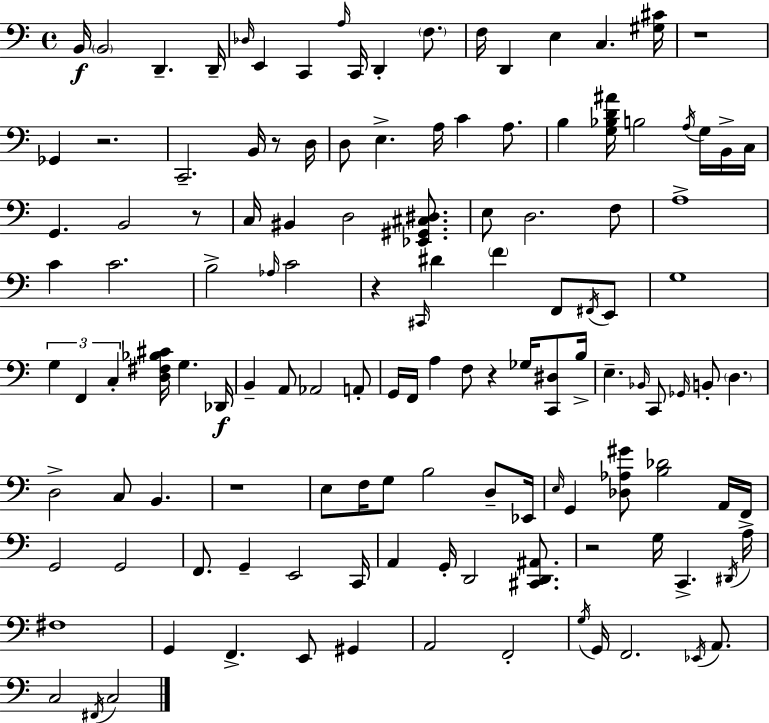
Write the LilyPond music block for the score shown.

{
  \clef bass
  \time 4/4
  \defaultTimeSignature
  \key c \major
  b,16\f \parenthesize b,2 d,4.-- d,16-- | \grace { des16 } e,4 c,4 \grace { a16 } c,16 d,4-. \parenthesize f8. | f16 d,4 e4 c4. <gis cis'>16 | r1 | \break ges,4 r2. | c,2.-- b,16 r8 d16 | d8 e4.-> a16 c'4 a8. | b4 <g bes d' ais'>16 b2 \acciaccatura { a16 } g16 b,16-> c16 | \break g,4. b,2 r8 | c16 bis,4 d2 <ees, gis, cis dis>8. | e8 d2. f8 | a1-> | \break c'4 c'2. | b2-> \grace { aes16 } c'2 | r4 \grace { cis,16 } dis'4 \parenthesize f'4 f,8 \acciaccatura { fis,16 } e,8 | g1 | \break \tuplet 3/2 { g4 f,4 c4-. } <d fis bes cis'>16 g4. des,16\f | b,4-- a,8 aes,2 a,8-. | g,16 f,16 a4 f8 r4 ges16 <c, dis>8 b16-> | e4.-- \grace { bes,16 } c,8 \grace { ges,16 } b,8-. \parenthesize d4. | \break d2-> c8 b,4. | r1 | e8 f16 g8 b2 d8-- ees,16 | \grace { e16 } g,4 <des aes gis'>8 <b des'>2 a,16 f,16-> | \break g,2 g,2 | f,8. g,4-- e,2 c,16 | a,4 g,16-. d,2 <cis, d, ais,>8. | r2 g16 c,4.-> \acciaccatura { dis,16 } a16 | \break fis1 | g,4 f,4.-> e,8 gis,4 | a,2 f,2-. | \acciaccatura { g16 } g,16 f,2. \acciaccatura { ees,16 } a,8. | \break c2 \acciaccatura { fis,16 } c2 | \bar "|."
}